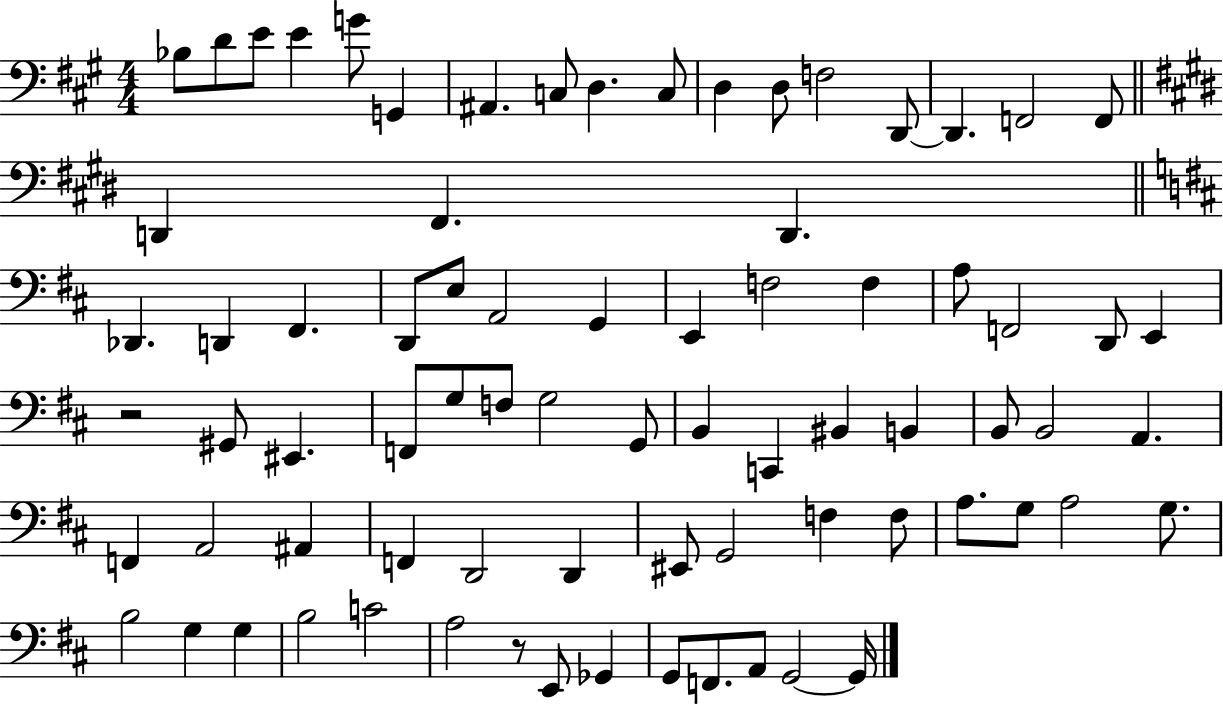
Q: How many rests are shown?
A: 2